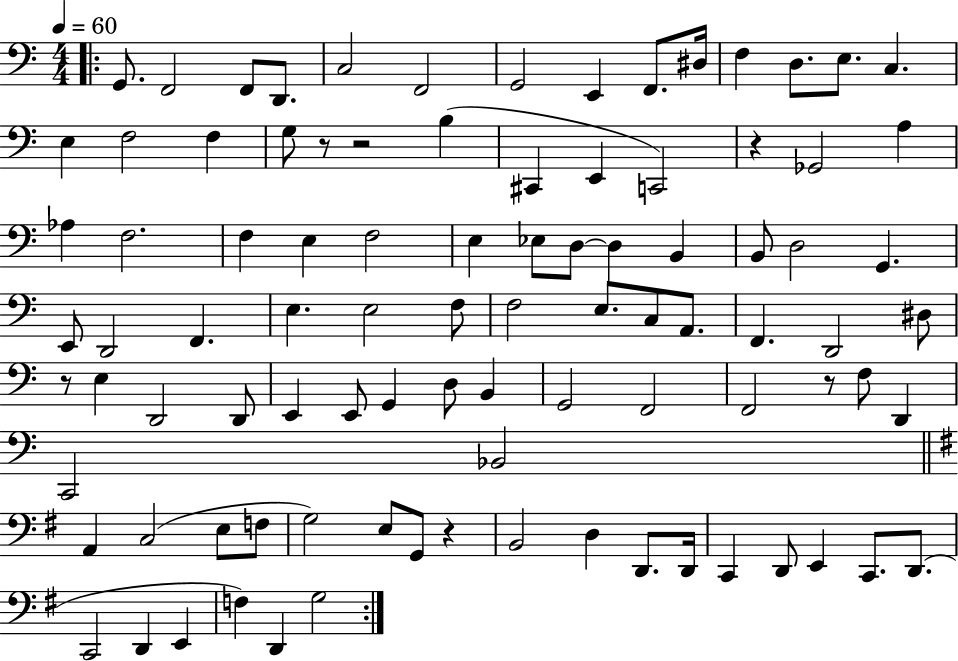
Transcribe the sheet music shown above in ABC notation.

X:1
T:
M:4/4
L:1/8
Q:1/4=60
K:C clef=bass
|: G,,3/2 F,,4 F,, D,,3/2 | C,4 F,,4 | G,,4 E,,2 F,,3/2 ^D,/2 | F,2 D,3/2 E,3/2 C,3 |
E,2 F,4 F,2 | G, z z4 (B,2 | ^C,,2 E,,2 =C,,4) | z2 _G,,4 A,2 |
_A,2 F,6 | F,2 E,2 F,4 | E,2 _E, D,- D,2 B,,2 | B,, D,4 G,,3 |
E,, D,,4 F,,3 | E,3 E,4 F, | F,4 E,3/2 C, A,,3/2 | F,,3 D,,4 ^D, |
z E,2 D,,4 D,, | E,,2 E,, G,,2 D, B,,2 | G,,4 F,,4 | F,,4 z F, D,,2 |
C,,4 _B,,4 ||
K:G clef=bass
A,,2 (C,4 E, =F, | G,4) E, G,, z2 | B,,4 D,2 D,,3/2 D,,/2 | C,,2 D,, E,,2 C,,3/2 (D,,3/2 |
C,,4 D,,2 E,,2 | =F,2) D,,2 G,4 :|